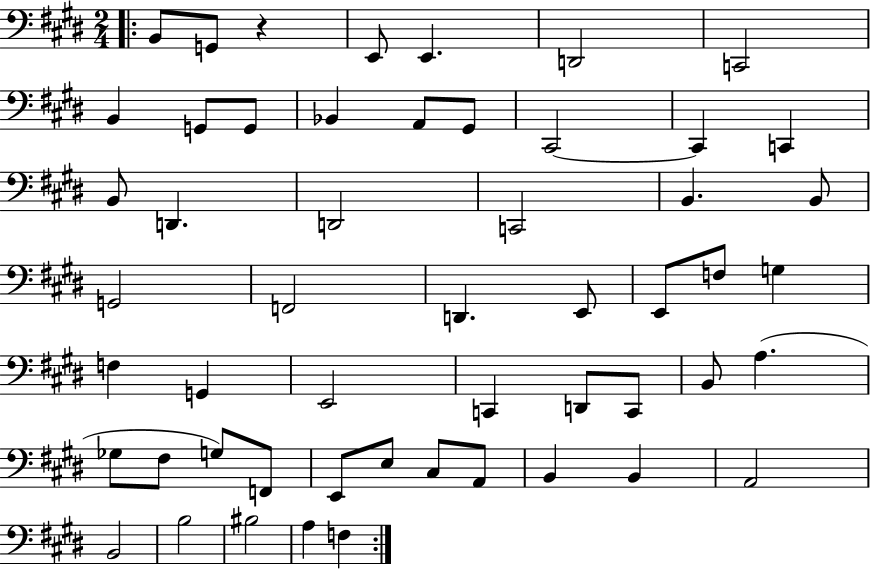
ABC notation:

X:1
T:
M:2/4
L:1/8
K:E clef=bass
|: B,, =G,, z2 | E,, E,,3 | =D,,4 | =C,,4 |
B,,2 =G,, =G,, | _B,,2 A,, G,, | C,,4- | C,,2 =C,,2 |
B,, =D,,3 | =D,,4 | =C,,4 | B,,3 B,, |
=G,,4 | =F,,4 | =D,,3 E,, | E,, =F, =G,2 |
=F,2 =G,,2 | E,,4 | =C,,2 =D,, =C,, | B,, (A,3 |
_G, F, =G,) =F,, | E,, E, C, A,, | B,,2 B,,2 | A,,4 |
B,,4 | B,4 | ^B,4 | A,2 =F,2 :|